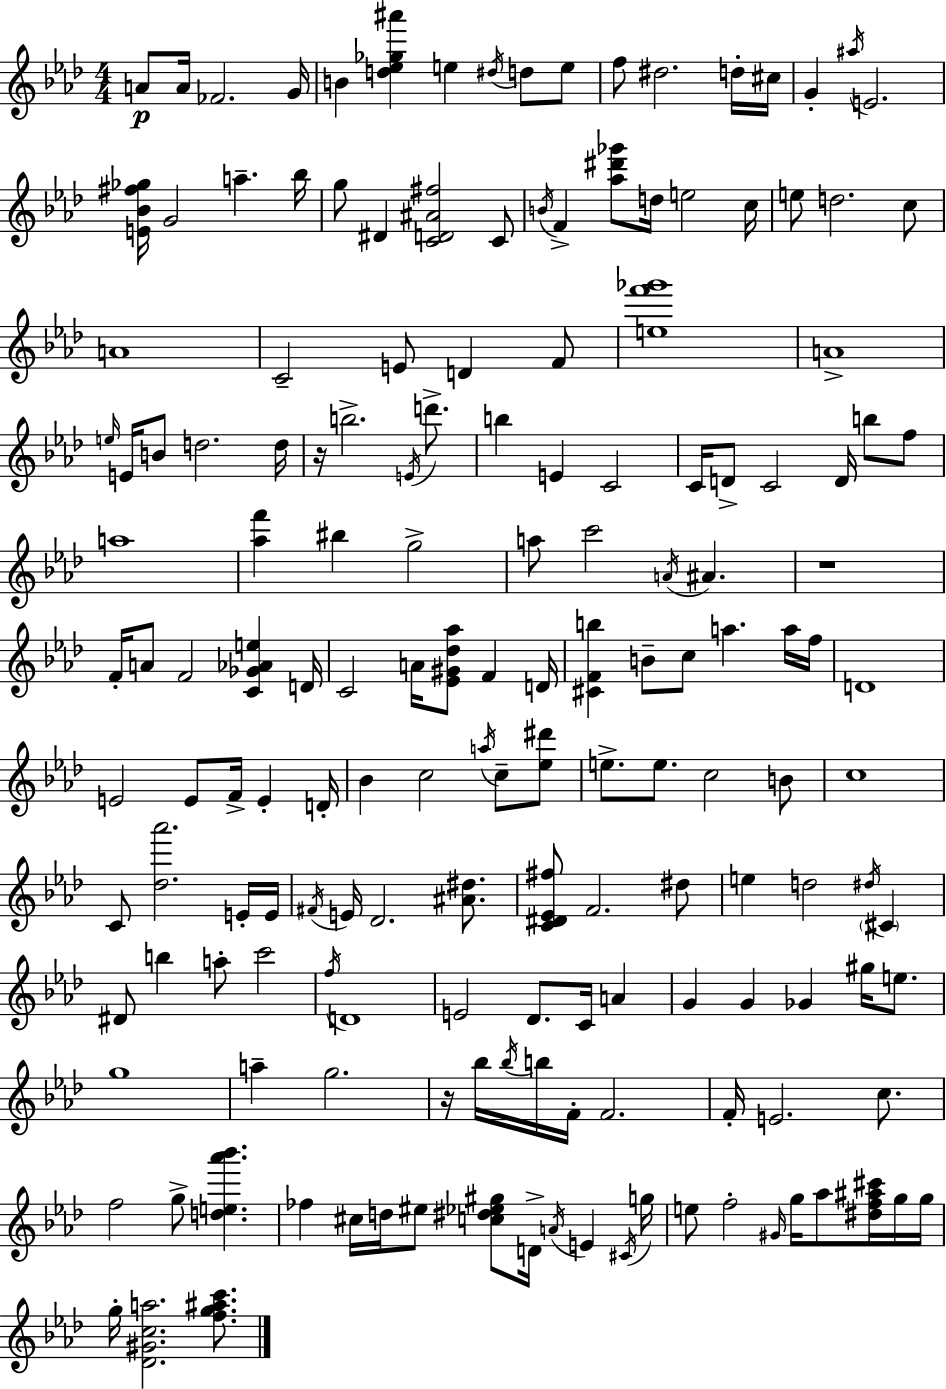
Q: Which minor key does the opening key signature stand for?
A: F minor